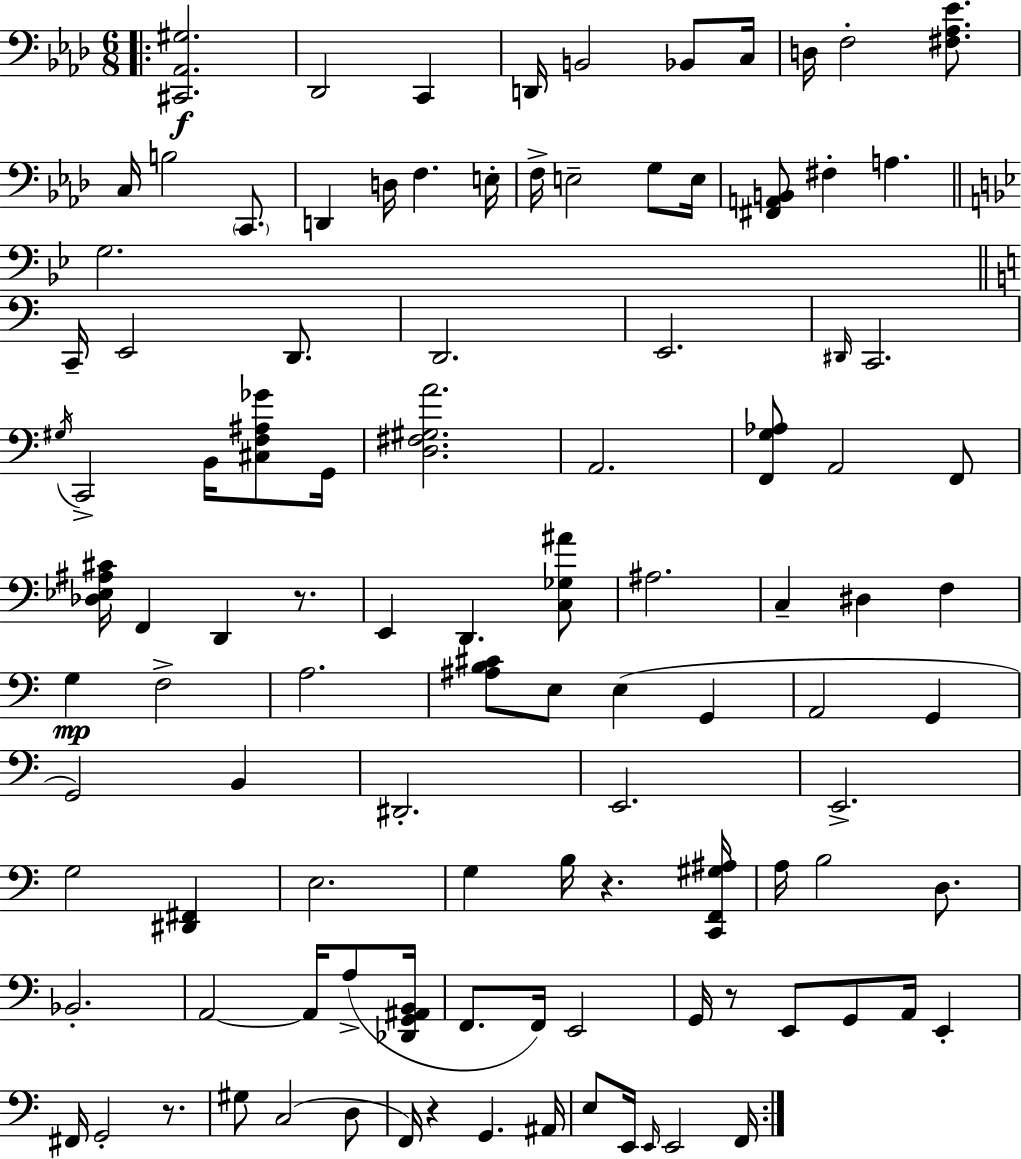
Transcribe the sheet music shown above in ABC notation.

X:1
T:
M:6/8
L:1/8
K:Fm clef=bass
|: !f![^C,,A,,^G,]6 | D,,4 C,,2 | =D,,/2 =B,,4 _B,, C,/2 | =D,/2 .F,4 [^F,A,E]3/2 |
C,/2 =B,4 C,,3/2 | =D,,2 =D,/2 F,3 .=E,/2 | !accent!F,/2 !tenuto!=E,4 G, =E,/2 | [^F,,=A,,=B,,] .^F,2 =A,3 ||
K:Gm clef=bass
G,6 ||
K:Am clef=bass
!tenuto!C,,/2 E,,4 D,,3/2 | D,,6 | E,,6 | {^D,,/2} C,,6 |
{/^G,/2} !accent!C,,4 B,,/2 [^C,F,^A,_G] =G,,/2 | [D,^F,^G,A]6 | A,,6 | [F,,G,_A,] =A,,4 F,, |
[_D,_E,^A,^C]/2 F,,2 =D,,2 z3/2 | E,,2 D,,3 [C,_G,^A] | ^A,6 | !tenuto!C,2 ^D,2 F,2 |
!mp!G,2 !accent!F,4 | A,6 | [^A,B,^C] E, (E,2 G,,2 | A,,4 G,,2 |
G,,4) B,,2 | .^D,,6 | E,,6 | !accent!E,,6 |
G,4 [^D,,^F,,]2 | E,6 | G,2 B,/2 z3 [C,,F,,^G,^A,]/2 | A,/2 B,4 D,3/2 |
._B,,6 | A,,4- A,,/2 (!accent!A, [_D,,G,,^A,,B,,]/2 | F,,3/2 F,,/2) E,,4 | G,,/2 z E,, G,, A,,/2 .E,,2 |
^F,,/2 .G,,4 z3/2 | ^G, (C,4 D, | F,,/2) z2 G,,3 ^A,,/2 | E, E,,/2 {E,,/2} E,,4 F,,/2 :|